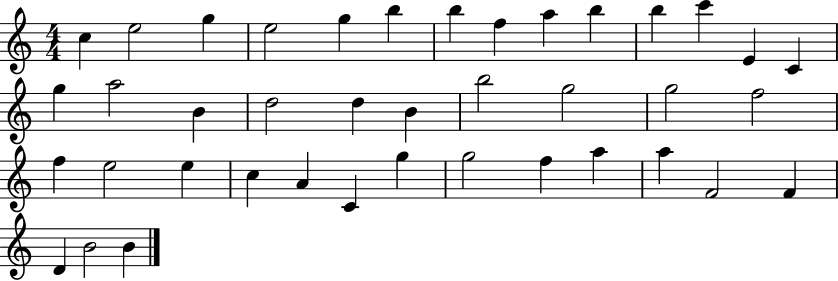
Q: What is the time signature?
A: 4/4